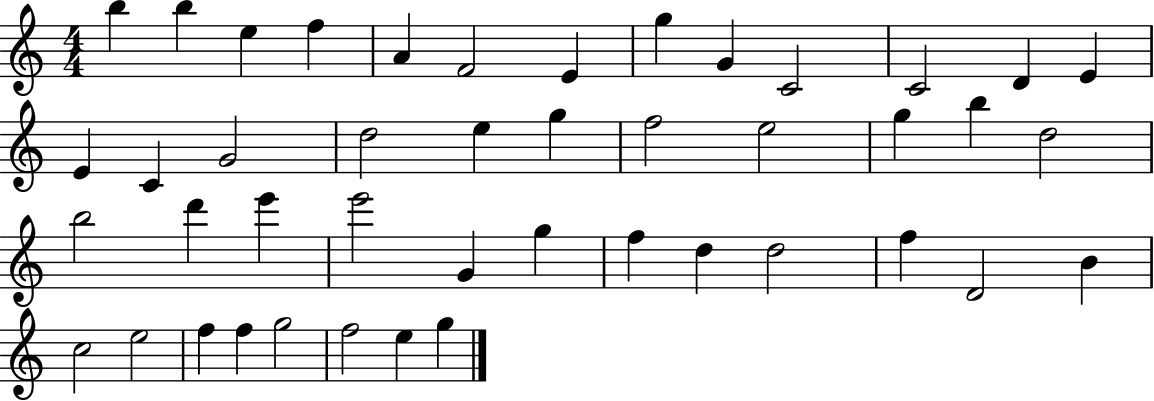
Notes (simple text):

B5/q B5/q E5/q F5/q A4/q F4/h E4/q G5/q G4/q C4/h C4/h D4/q E4/q E4/q C4/q G4/h D5/h E5/q G5/q F5/h E5/h G5/q B5/q D5/h B5/h D6/q E6/q E6/h G4/q G5/q F5/q D5/q D5/h F5/q D4/h B4/q C5/h E5/h F5/q F5/q G5/h F5/h E5/q G5/q